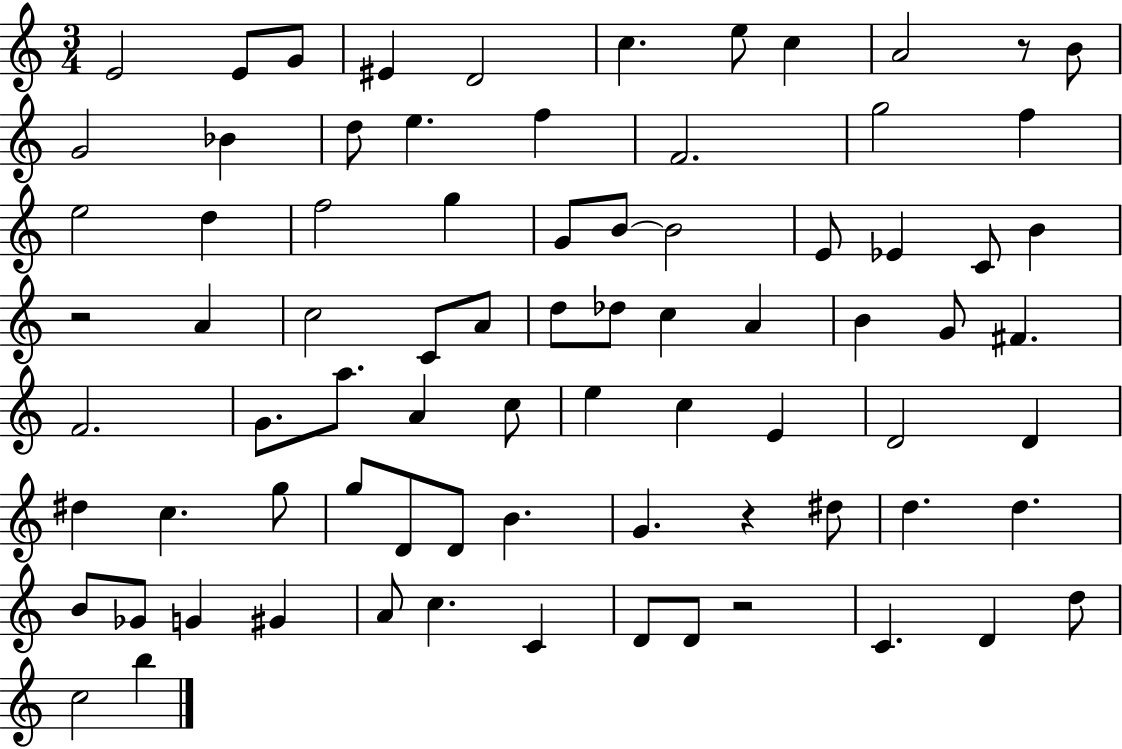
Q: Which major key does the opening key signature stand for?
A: C major